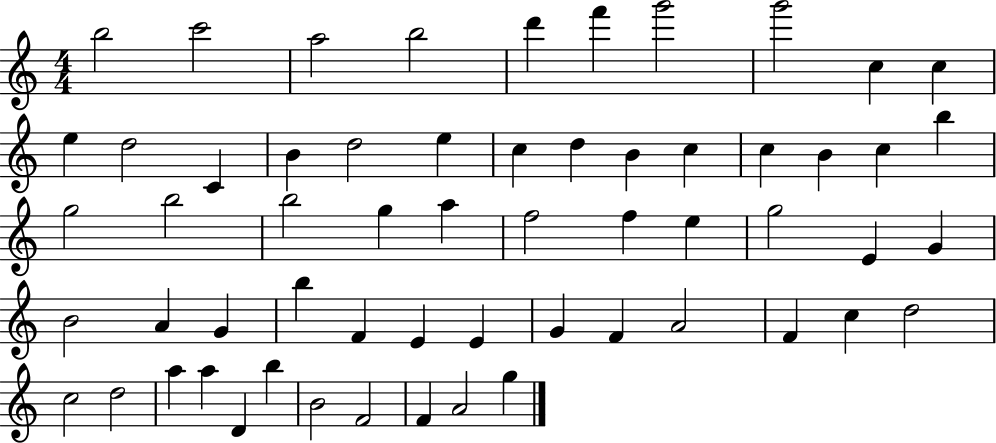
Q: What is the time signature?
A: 4/4